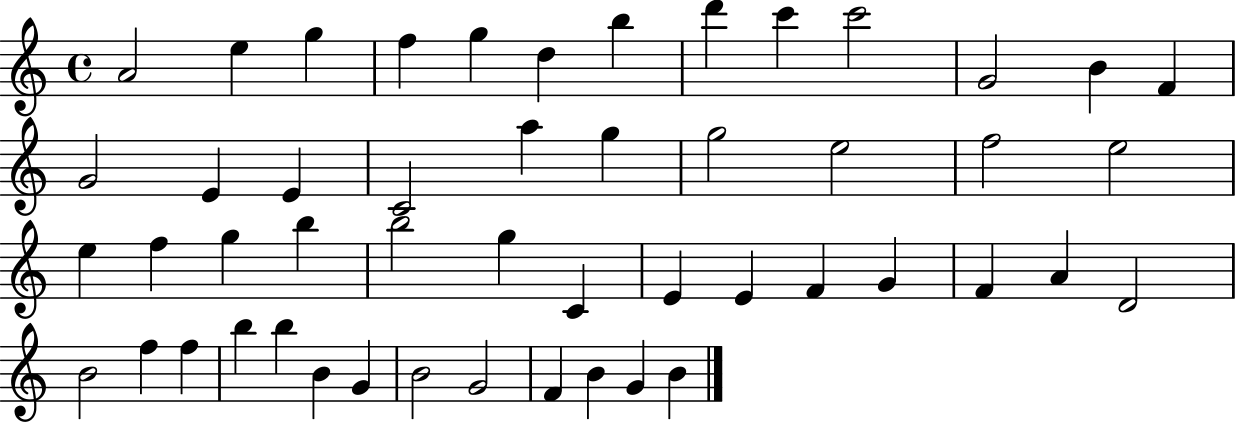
{
  \clef treble
  \time 4/4
  \defaultTimeSignature
  \key c \major
  a'2 e''4 g''4 | f''4 g''4 d''4 b''4 | d'''4 c'''4 c'''2 | g'2 b'4 f'4 | \break g'2 e'4 e'4 | c'2 a''4 g''4 | g''2 e''2 | f''2 e''2 | \break e''4 f''4 g''4 b''4 | b''2 g''4 c'4 | e'4 e'4 f'4 g'4 | f'4 a'4 d'2 | \break b'2 f''4 f''4 | b''4 b''4 b'4 g'4 | b'2 g'2 | f'4 b'4 g'4 b'4 | \break \bar "|."
}